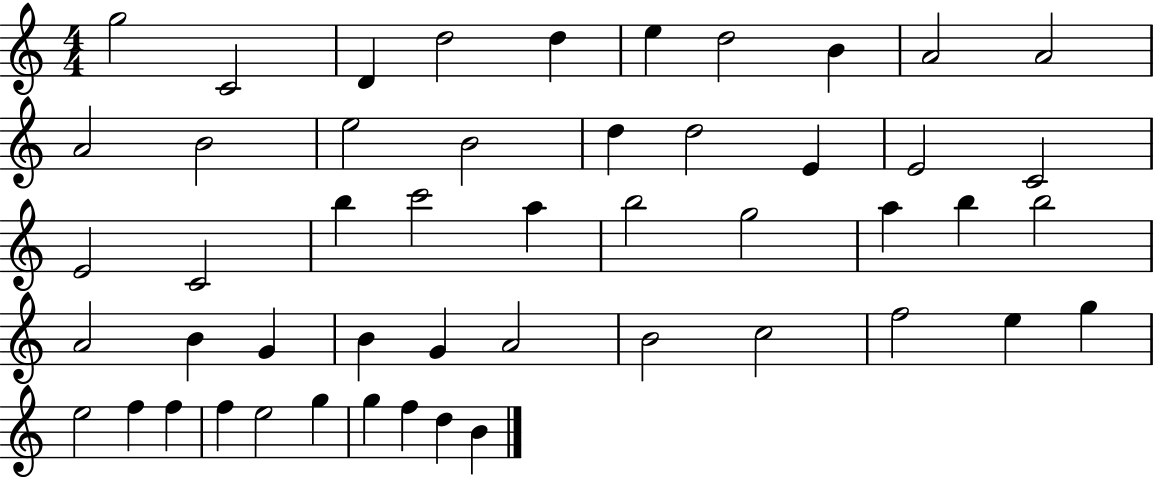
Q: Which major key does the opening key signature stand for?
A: C major